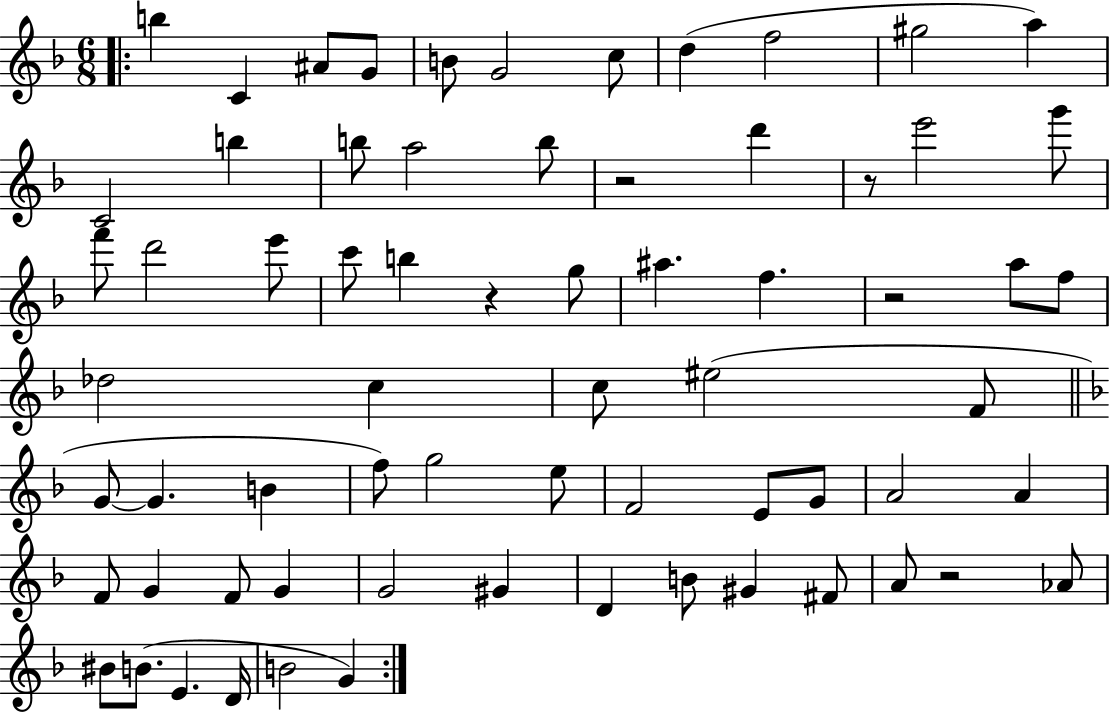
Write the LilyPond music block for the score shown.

{
  \clef treble
  \numericTimeSignature
  \time 6/8
  \key f \major
  \repeat volta 2 { \bar ".|:" b''4 c'4 ais'8 g'8 | b'8 g'2 c''8 | d''4( f''2 | gis''2 a''4) | \break c'2 b''4 | b''8 a''2 b''8 | r2 d'''4 | r8 e'''2 g'''8 | \break f'''8 d'''2 e'''8 | c'''8 b''4 r4 g''8 | ais''4. f''4. | r2 a''8 f''8 | \break des''2 c''4 | c''8 eis''2( f'8 | \bar "||" \break \key f \major g'8~ g'4. b'4 | f''8) g''2 e''8 | f'2 e'8 g'8 | a'2 a'4 | \break f'8 g'4 f'8 g'4 | g'2 gis'4 | d'4 b'8 gis'4 fis'8 | a'8 r2 aes'8 | \break bis'8 b'8.( e'4. d'16 | b'2 g'4) | }
}